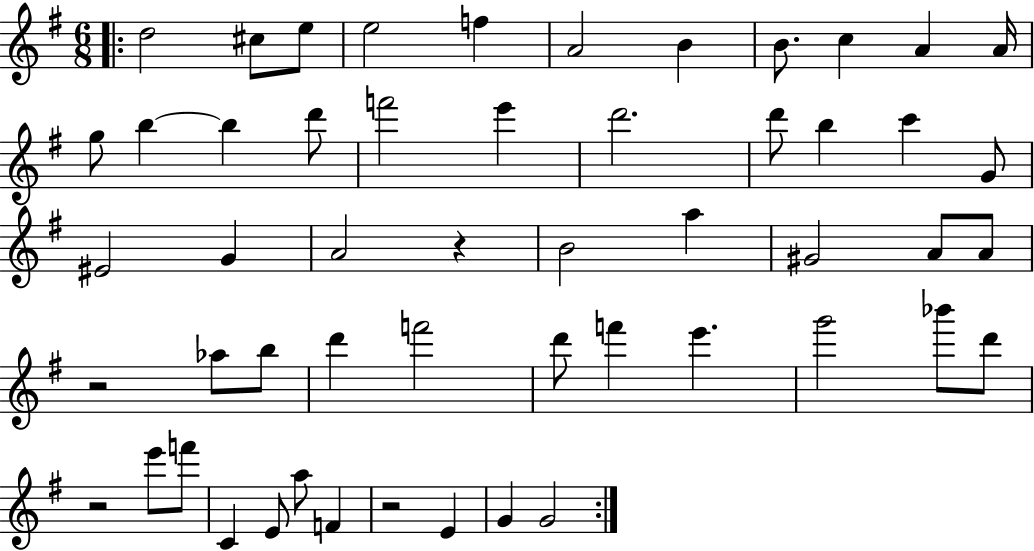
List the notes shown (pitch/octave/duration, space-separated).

D5/h C#5/e E5/e E5/h F5/q A4/h B4/q B4/e. C5/q A4/q A4/s G5/e B5/q B5/q D6/e F6/h E6/q D6/h. D6/e B5/q C6/q G4/e E#4/h G4/q A4/h R/q B4/h A5/q G#4/h A4/e A4/e R/h Ab5/e B5/e D6/q F6/h D6/e F6/q E6/q. G6/h Bb6/e D6/e R/h E6/e F6/e C4/q E4/e A5/e F4/q R/h E4/q G4/q G4/h